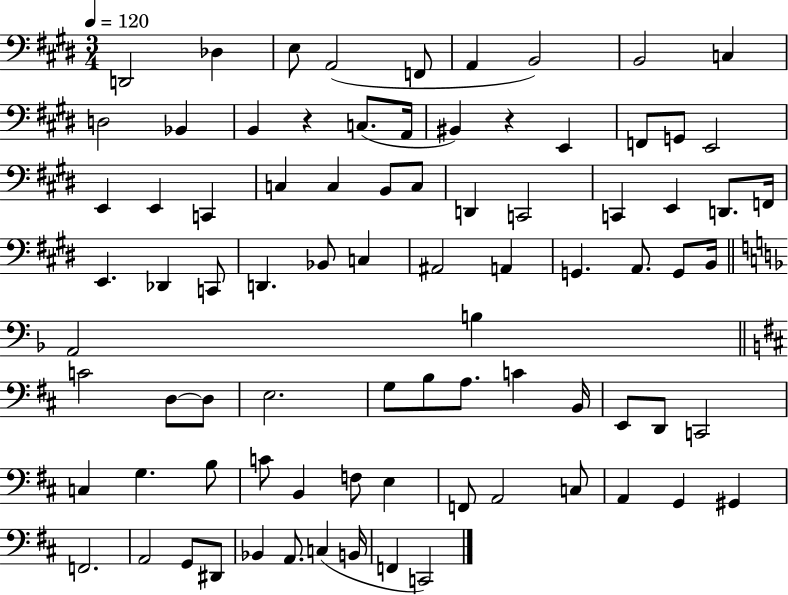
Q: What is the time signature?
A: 3/4